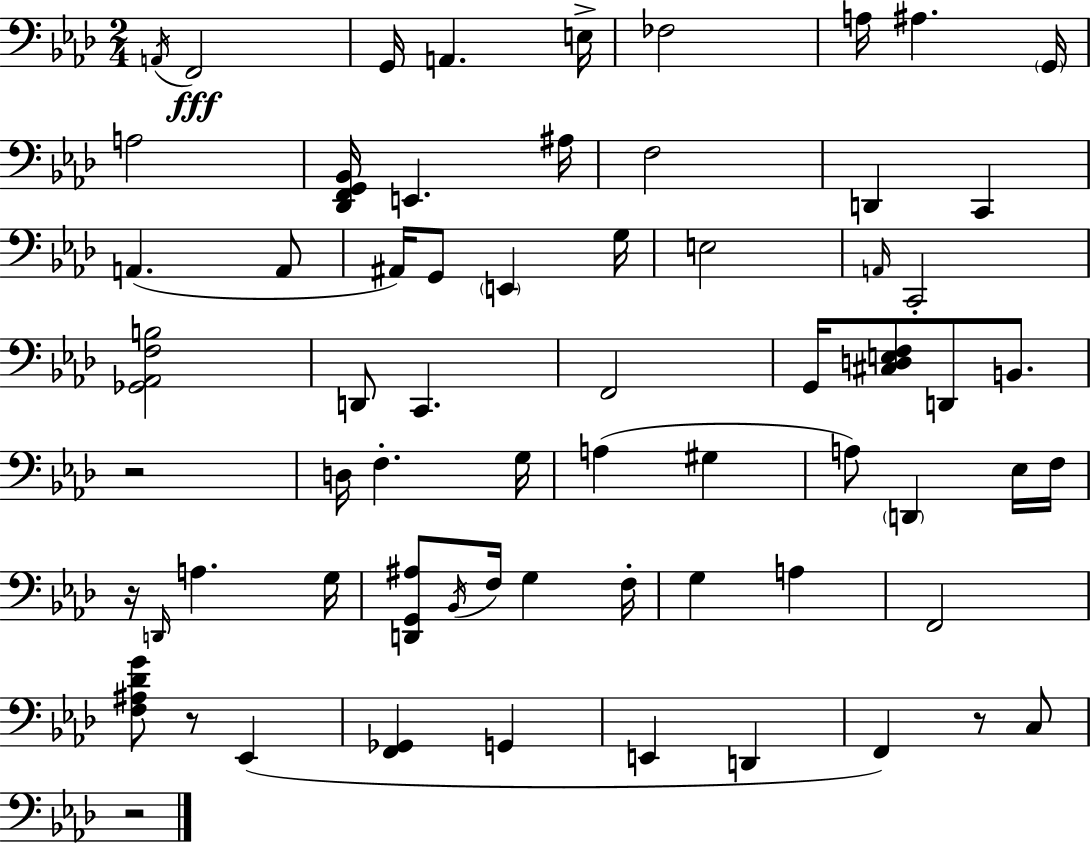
{
  \clef bass
  \numericTimeSignature
  \time 2/4
  \key f \minor
  \acciaccatura { a,16 }\fff f,2 | g,16 a,4. e16-> | fes2 | a16 ais4. \parenthesize g,16 | \break a2 | <des, f, g, bes,>16 e,4. ais16 | f2 | d,4 c,4 | \break a,4.( a,8 | ais,16) g,8 \parenthesize e,4 g16 | e2 | \grace { a,16 } c,2-. | \break <ges, aes, f b>2 | d,8 c,4. | f,2 | g,16 <cis d e f>8 d,8 b,8. | \break r2 | d16 f4.-. g16 | a4( gis4 | a8) \parenthesize d,4 ees16 f16 | \break r16 \grace { d,16 } a4. g16 | <d, g, ais>8 \acciaccatura { bes,16 } f16 g4 f16-. | g4 a4 | f,2 | \break <f ais des' g'>8 r8 ees,4( | <f, ges,>4 g,4 | e,4 d,4 | f,4) r8 c8 | \break r2 | \bar "|."
}